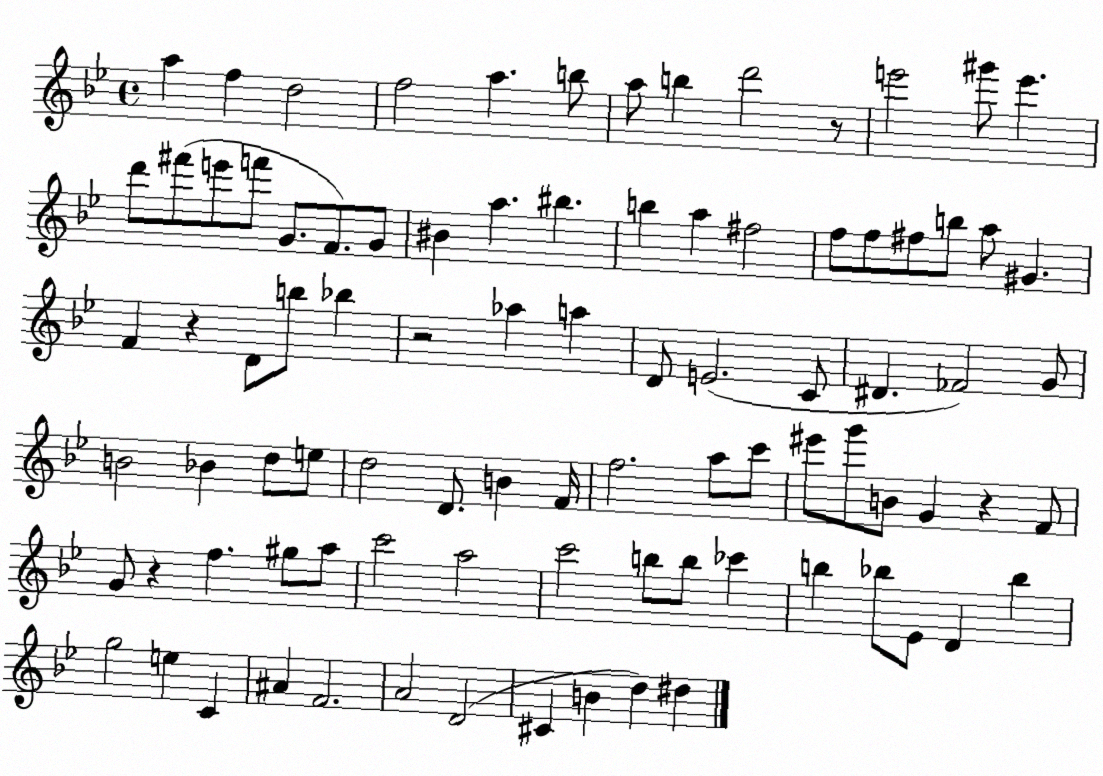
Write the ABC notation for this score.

X:1
T:
M:C
L:1/8
K:Bb
a2 f2 d4 | f4 a3 =b | a =b2 d'4 z | =e'4 ^g' =e'3 |
d' (^f' =e' =f' G3/2 =F3/2) G | ^B2 a3 ^b3 | =b2 a2 ^f4 | f f ^f =b a ^G3 |
F2 z2 D =b _b2 | z4 _a2 =a2 | D (=E6 C | ^D3 _F4) G |
=B4 _B2 d =e | d4 D3/2 =B2 F/2 | f6 a c' | ^e' g' =B G2 z2 F |
G z2 f3 ^g a | c'4 a4 | c'4 =b =b _c'2 | =b2 _b E D2 _b2 |
g4 =e2 C2 | ^A2 F6 | A4 (D4 | ^C2 =B2 d2) ^d2 |]